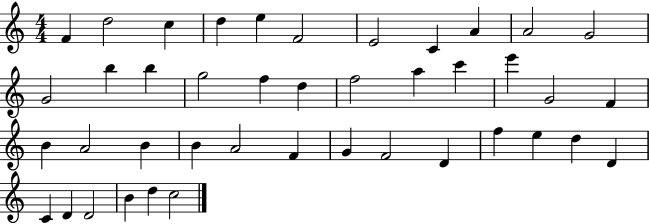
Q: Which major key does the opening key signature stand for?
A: C major